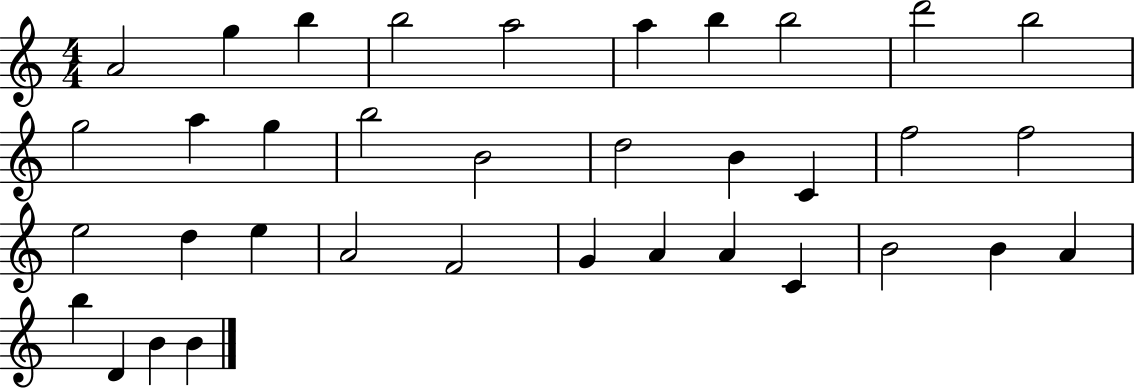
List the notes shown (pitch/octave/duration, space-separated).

A4/h G5/q B5/q B5/h A5/h A5/q B5/q B5/h D6/h B5/h G5/h A5/q G5/q B5/h B4/h D5/h B4/q C4/q F5/h F5/h E5/h D5/q E5/q A4/h F4/h G4/q A4/q A4/q C4/q B4/h B4/q A4/q B5/q D4/q B4/q B4/q